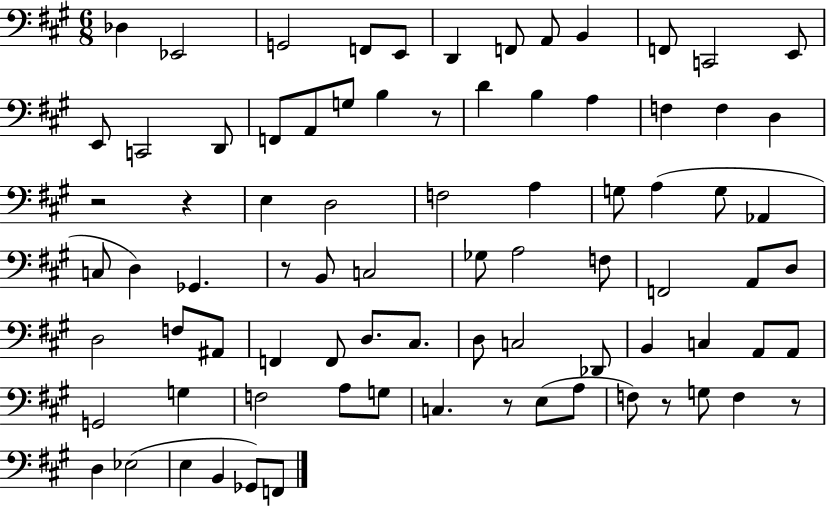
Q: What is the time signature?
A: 6/8